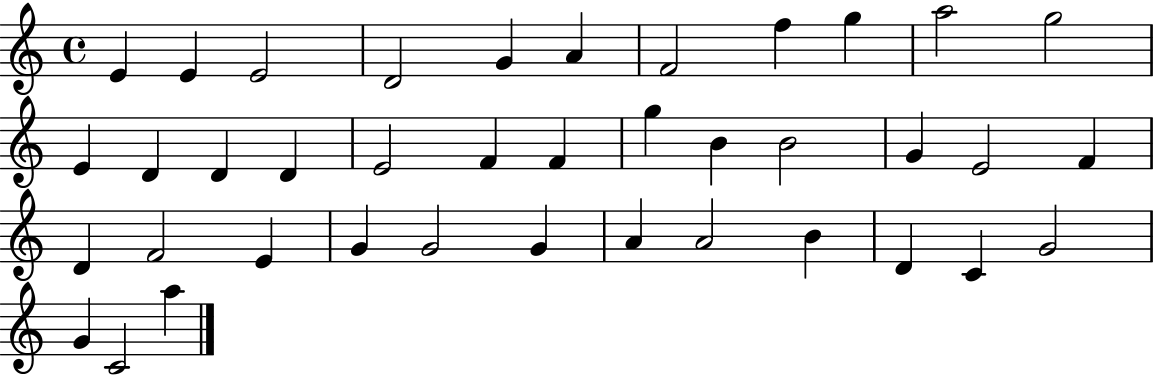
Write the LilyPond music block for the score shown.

{
  \clef treble
  \time 4/4
  \defaultTimeSignature
  \key c \major
  e'4 e'4 e'2 | d'2 g'4 a'4 | f'2 f''4 g''4 | a''2 g''2 | \break e'4 d'4 d'4 d'4 | e'2 f'4 f'4 | g''4 b'4 b'2 | g'4 e'2 f'4 | \break d'4 f'2 e'4 | g'4 g'2 g'4 | a'4 a'2 b'4 | d'4 c'4 g'2 | \break g'4 c'2 a''4 | \bar "|."
}